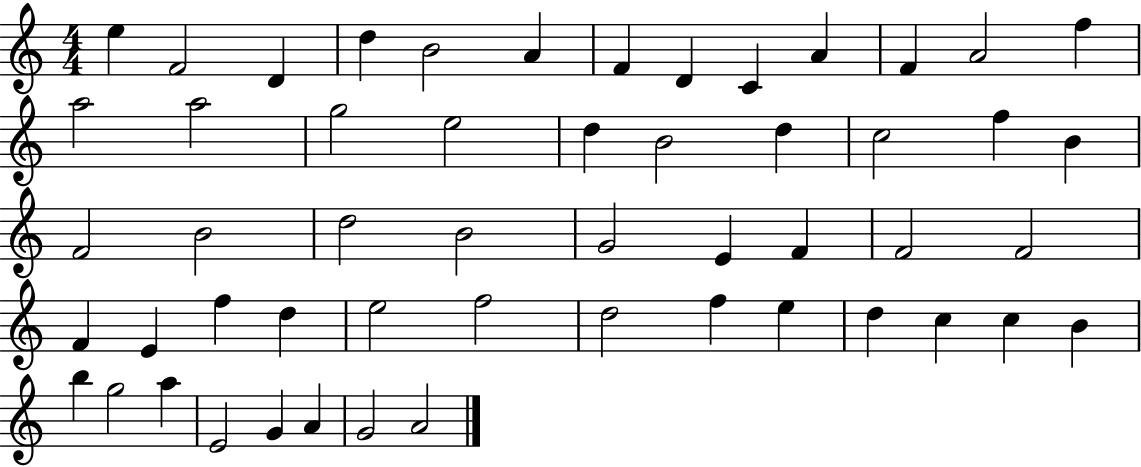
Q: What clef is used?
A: treble